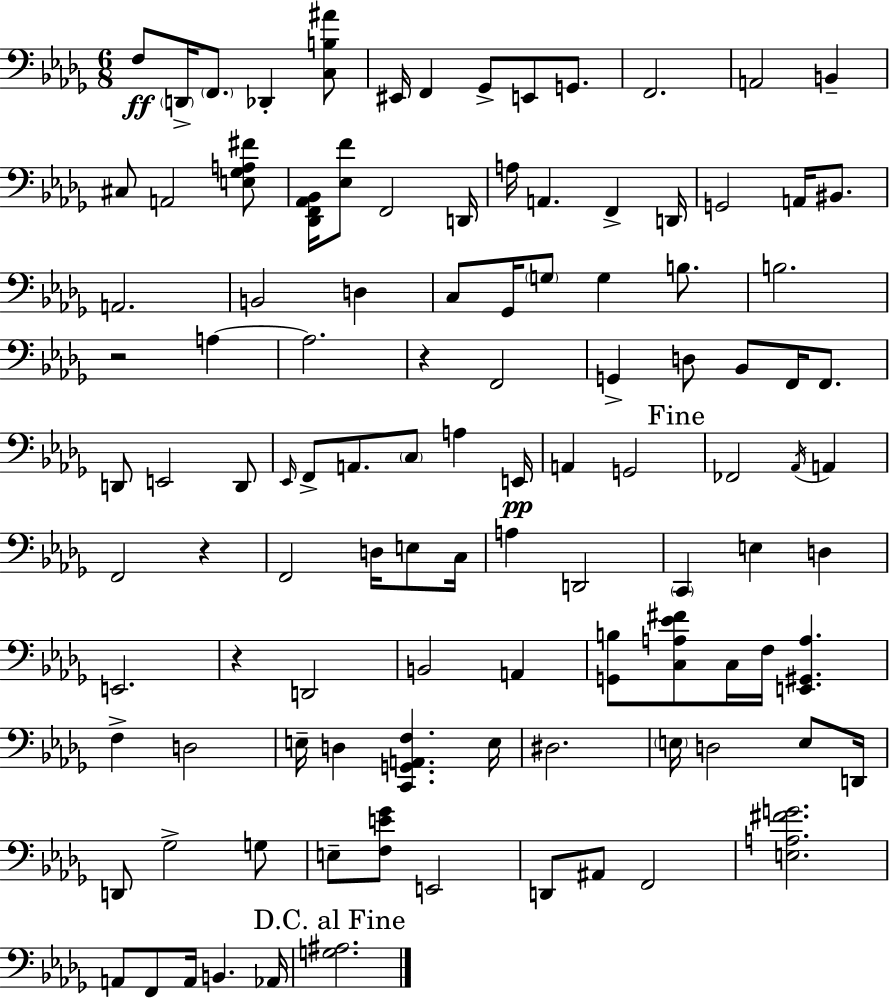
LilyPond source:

{
  \clef bass
  \numericTimeSignature
  \time 6/8
  \key bes \minor
  f8\ff \parenthesize d,16-> \parenthesize f,8. des,4-. <c b ais'>8 | eis,16 f,4 ges,8-> e,8 g,8. | f,2. | a,2 b,4-- | \break cis8 a,2 <e ges a fis'>8 | <des, f, aes, bes,>16 <ees f'>8 f,2 d,16 | a16 a,4. f,4-> d,16 | g,2 a,16 bis,8. | \break a,2. | b,2 d4 | c8 ges,16 \parenthesize g8 g4 b8. | b2. | \break r2 a4~ | a2. | r4 f,2 | g,4-> d8 bes,8 f,16 f,8. | \break d,8 e,2 d,8 | \grace { ees,16 } f,8-> a,8. \parenthesize c8 a4 e,16\pp | a,4 g,2 | \once \override Score.RehearsalMark.break-visibility = #begin-of-line-invisible \once \override Score.RehearsalMark.self-alignment-X = #RIGHT \mark "Fine" fes,2 \acciaccatura { aes,16 } a,4 | \break f,2 r4 | f,2 d16 e8 c16 | a4 d,2 | \parenthesize c,4 e4 d4 | \break e,2. | r4 d,2 | b,2 a,4 | <g, b>8 <c a ees' fis'>8 c16 f16 <e, gis, a>4. | \break f4-> d2 | e16-- d4 <c, g, a, f>4. e16 | dis2. | \parenthesize e16 d2 e8 d,16 | \break d,8 ges2-> g8 | e8-- <f e' ges'>8 e,2 | d,8 ais,8 f,2 | <e a fis' g'>2. | \break a,8 f,8 a,16 b,4. aes,16 | <g ais>2. | \once \override Score.RehearsalMark.break-visibility = #begin-of-line-invisible \once \override Score.RehearsalMark.self-alignment-X = #RIGHT \mark "D.C. al Fine" \bar "|."
}